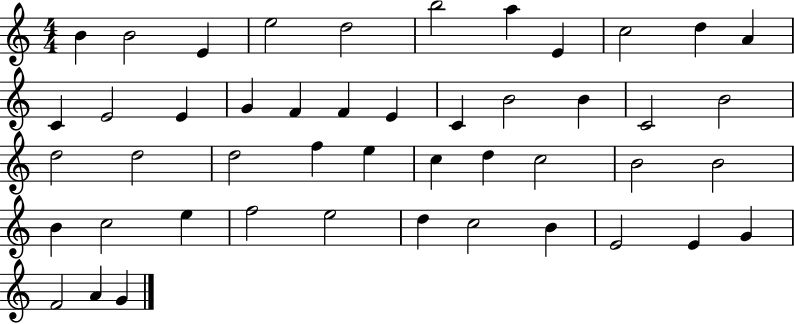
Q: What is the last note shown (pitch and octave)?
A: G4